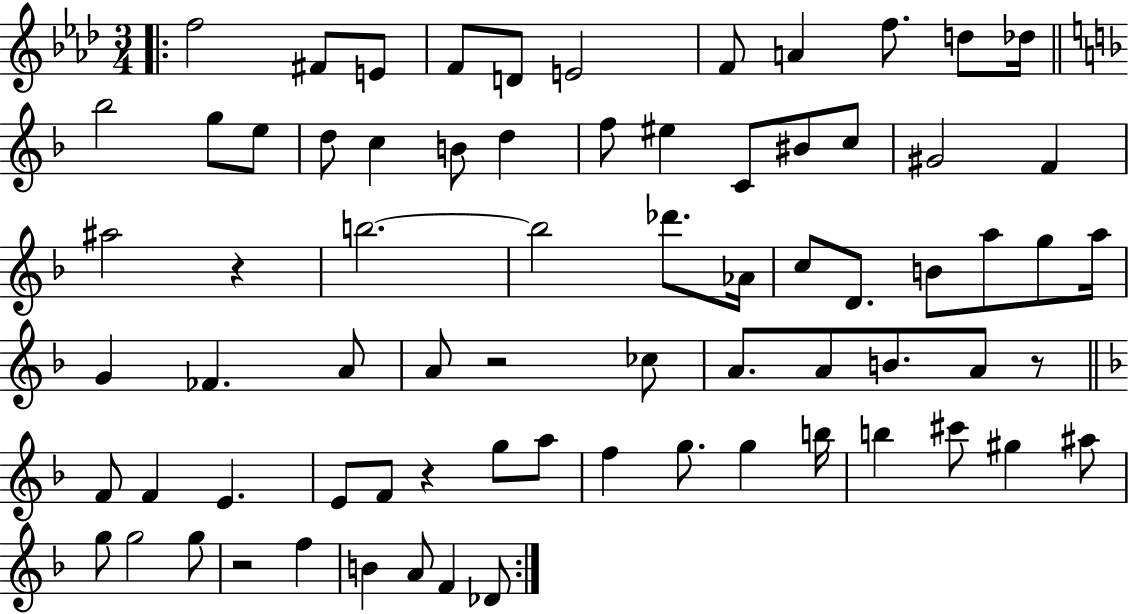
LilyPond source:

{
  \clef treble
  \numericTimeSignature
  \time 3/4
  \key aes \major
  \repeat volta 2 { \bar ".|:" f''2 fis'8 e'8 | f'8 d'8 e'2 | f'8 a'4 f''8. d''8 des''16 | \bar "||" \break \key f \major bes''2 g''8 e''8 | d''8 c''4 b'8 d''4 | f''8 eis''4 c'8 bis'8 c''8 | gis'2 f'4 | \break ais''2 r4 | b''2.~ | b''2 des'''8. aes'16 | c''8 d'8. b'8 a''8 g''8 a''16 | \break g'4 fes'4. a'8 | a'8 r2 ces''8 | a'8. a'8 b'8. a'8 r8 | \bar "||" \break \key f \major f'8 f'4 e'4. | e'8 f'8 r4 g''8 a''8 | f''4 g''8. g''4 b''16 | b''4 cis'''8 gis''4 ais''8 | \break g''8 g''2 g''8 | r2 f''4 | b'4 a'8 f'4 des'8 | }
}